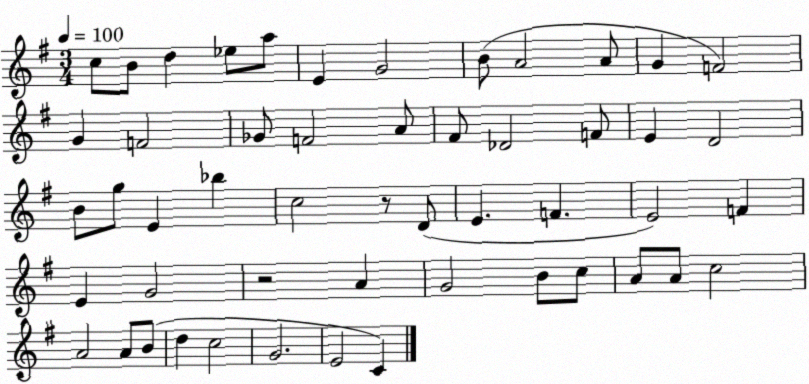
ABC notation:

X:1
T:
M:3/4
L:1/8
Q:1/4=100
K:G
c B d2 _e a | E2 G4 | (B A4 A | G2 =F4) |
G2 =F4 | _G =F4 A | F _D4 =F | E2 D4 |
B g E2 _b2 | c4 z (D | E3 =F3 | E4) =F2 |
E2 G4 | z4 A2 | G4 B c | A A c4 |
A4 A (B | d2 c4 | G6 | E4 C2) |]